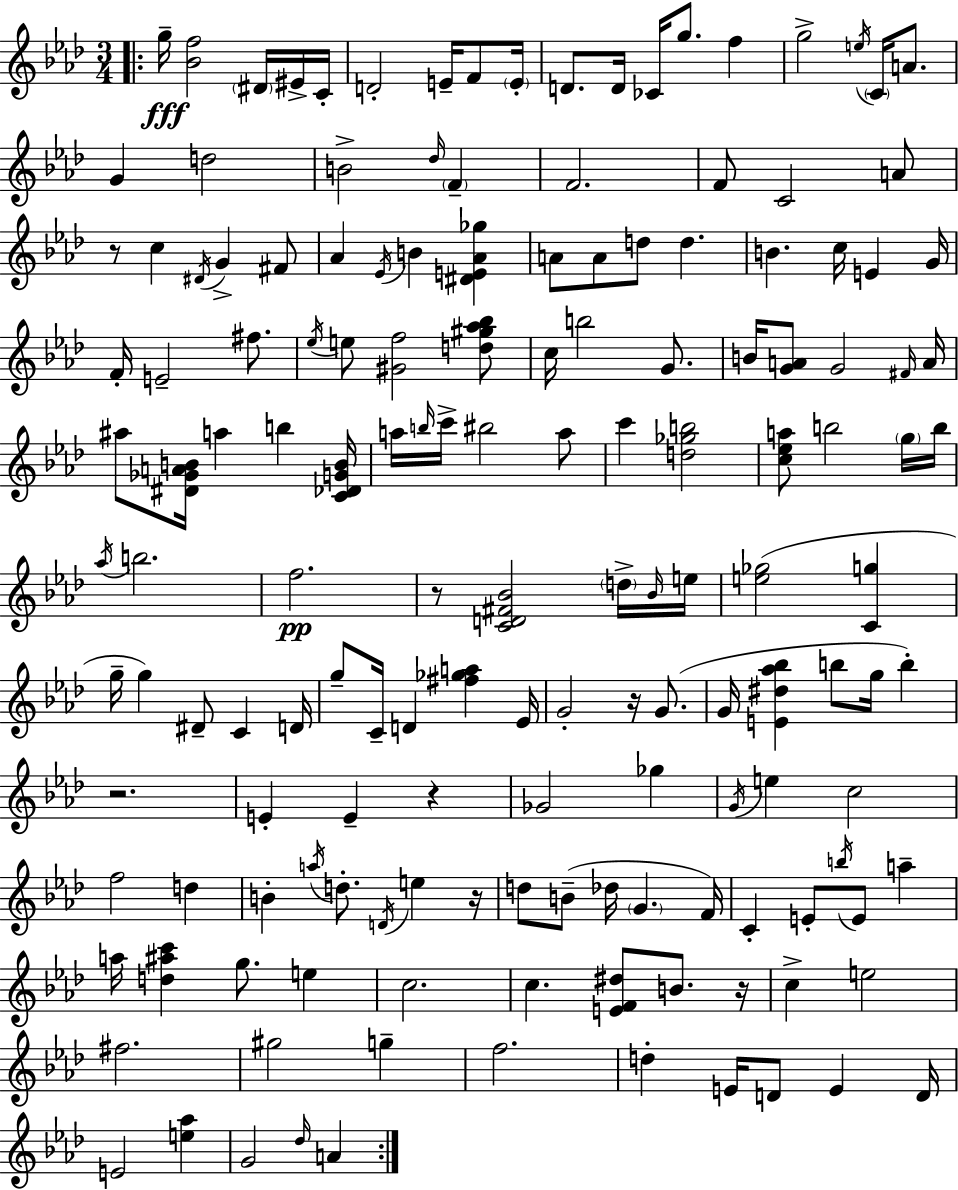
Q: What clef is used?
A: treble